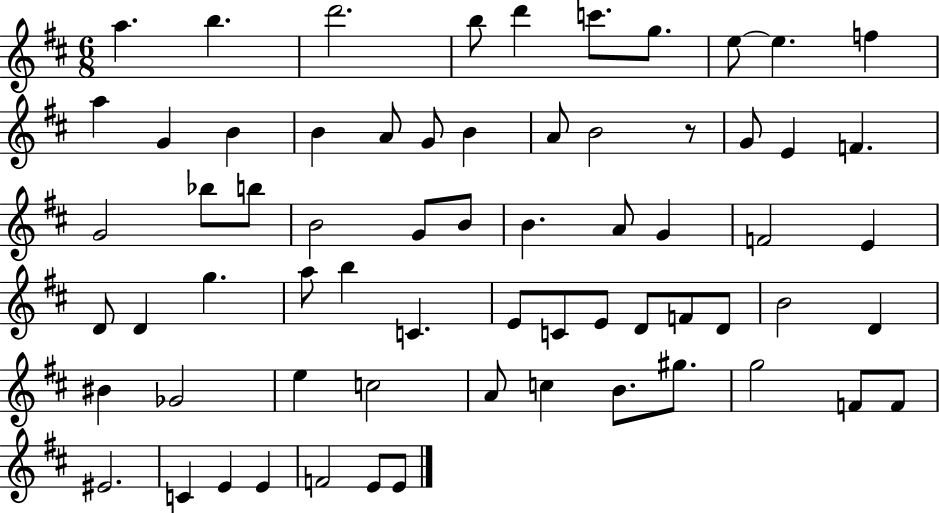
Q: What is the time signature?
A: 6/8